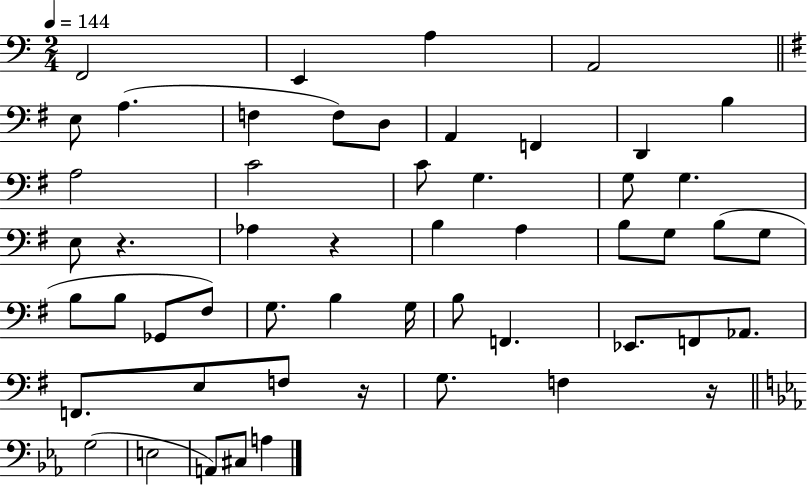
{
  \clef bass
  \numericTimeSignature
  \time 2/4
  \key c \major
  \tempo 4 = 144
  f,2 | e,4 a4 | a,2 | \bar "||" \break \key e \minor e8 a4.( | f4 f8) d8 | a,4 f,4 | d,4 b4 | \break a2 | c'2 | c'8 g4. | g8 g4. | \break e8 r4. | aes4 r4 | b4 a4 | b8 g8 b8( g8 | \break b8 b8 ges,8 fis8) | g8. b4 g16 | b8 f,4. | ees,8. f,8 aes,8. | \break f,8. e8 f8 r16 | g8. f4 r16 | \bar "||" \break \key c \minor g2( | e2 | a,8) cis8 a4 | \bar "|."
}